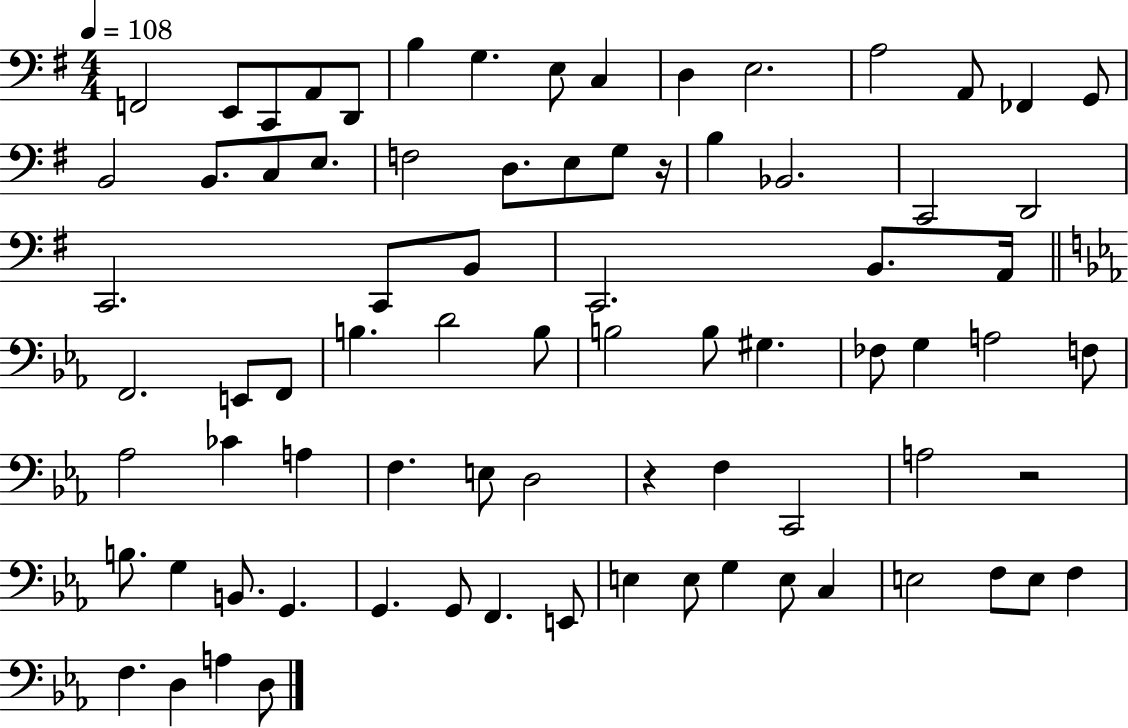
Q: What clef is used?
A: bass